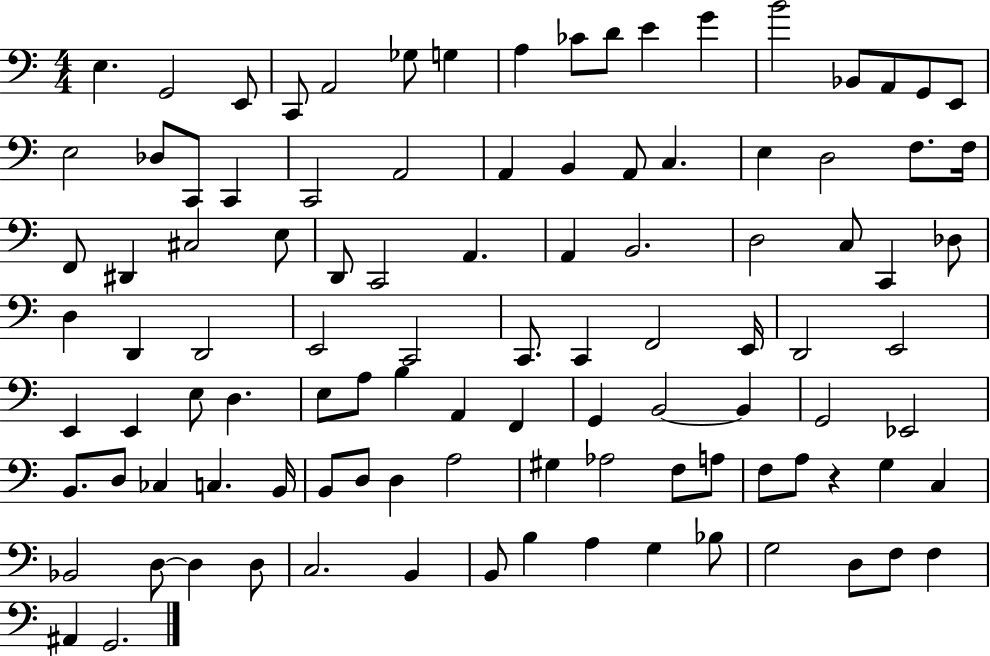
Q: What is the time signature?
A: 4/4